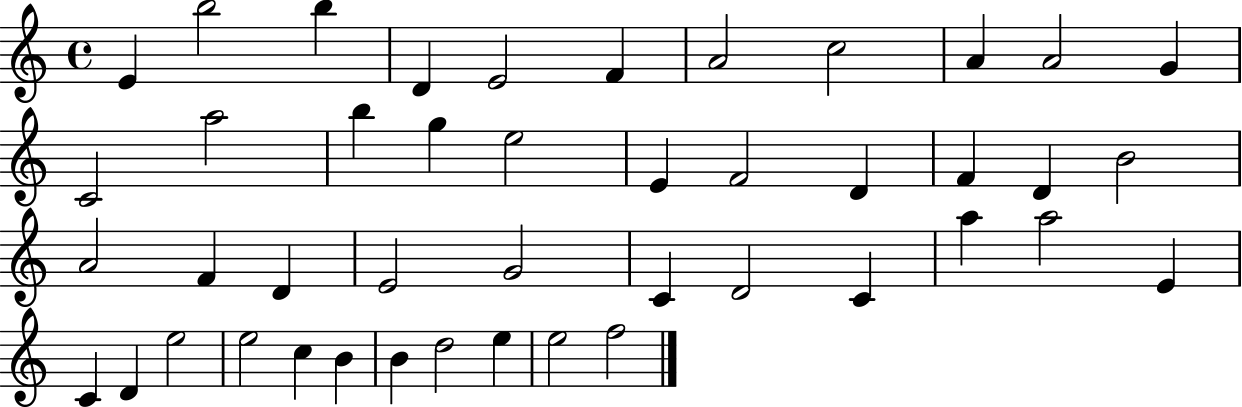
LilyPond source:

{
  \clef treble
  \time 4/4
  \defaultTimeSignature
  \key c \major
  e'4 b''2 b''4 | d'4 e'2 f'4 | a'2 c''2 | a'4 a'2 g'4 | \break c'2 a''2 | b''4 g''4 e''2 | e'4 f'2 d'4 | f'4 d'4 b'2 | \break a'2 f'4 d'4 | e'2 g'2 | c'4 d'2 c'4 | a''4 a''2 e'4 | \break c'4 d'4 e''2 | e''2 c''4 b'4 | b'4 d''2 e''4 | e''2 f''2 | \break \bar "|."
}